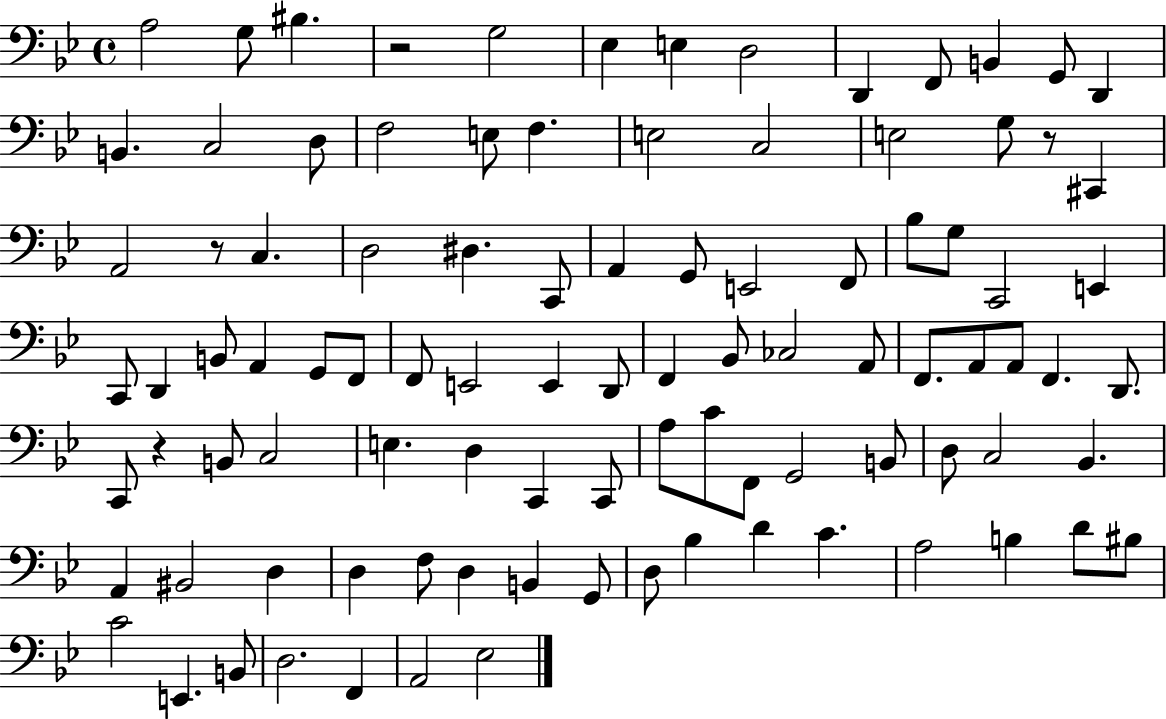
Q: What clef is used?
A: bass